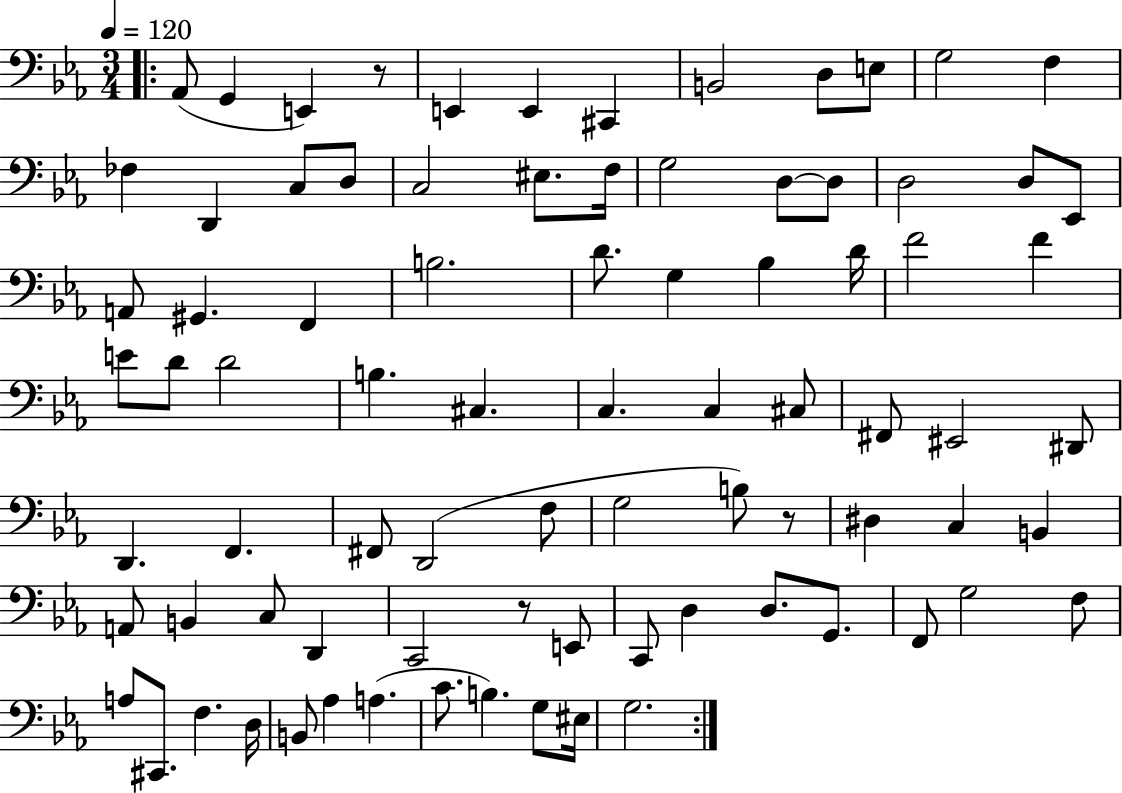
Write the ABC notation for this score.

X:1
T:
M:3/4
L:1/8
Q:1/4=120
K:Eb clef=bass
|: (A,, G,,2 =E,,2) z | =E,,2 =E,,2 ^C,,2 | =B,,4 D, =E, | G,4 F,2 |
_F,2 D,,2 C, D, | C,4 ^E,3/2 F,/2 | G,4 D,- D, | D,4 D, E,, |
=A,, ^G,,3 F,,2 | =B,6 | D3/2 G,2 B,2 D/2 | F4 F2 |
=E D D4 | =B,3 ^C,3 | C,3 C,2 ^C, | ^F,, ^E,,4 ^D,, |
D,,3 F,,3 | ^F,, (D,,4 =F, | G,4 =B,) z | ^D,2 C,2 =B,,2 |
=A,, =B,,2 C, D,,2 | C,,4 z =E,, | C,, D,2 D,3/2 G,,3/2 | F,, G,4 F, |
=A, ^C,,3/2 F,3 D,/2 | =B,, A,2 (=A,3 | C3/2 =B,3) G, ^E,/2 | G,6 :|